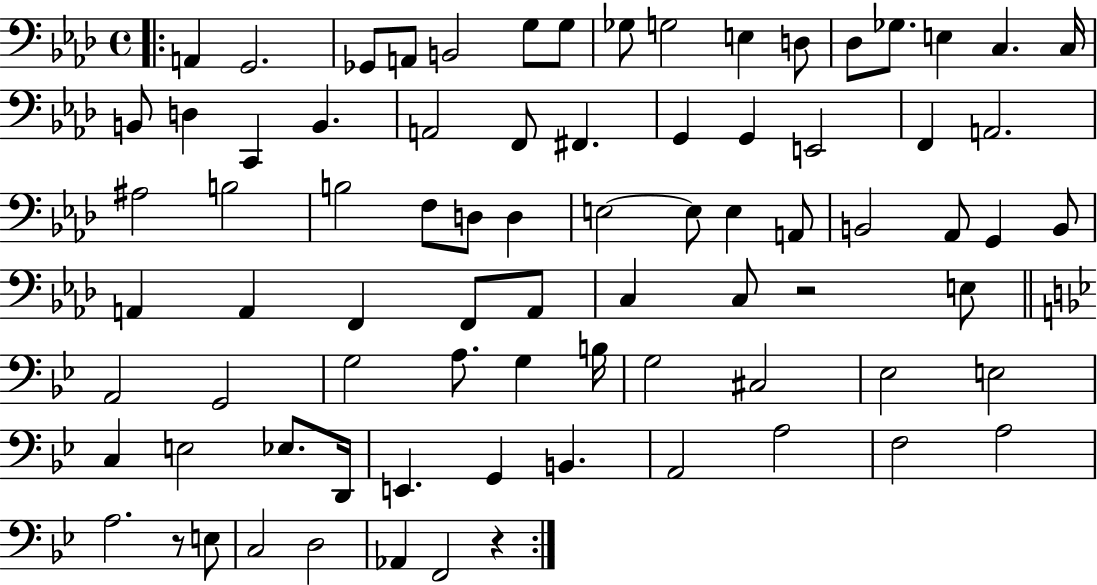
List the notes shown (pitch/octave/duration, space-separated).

A2/q G2/h. Gb2/e A2/e B2/h G3/e G3/e Gb3/e G3/h E3/q D3/e Db3/e Gb3/e. E3/q C3/q. C3/s B2/e D3/q C2/q B2/q. A2/h F2/e F#2/q. G2/q G2/q E2/h F2/q A2/h. A#3/h B3/h B3/h F3/e D3/e D3/q E3/h E3/e E3/q A2/e B2/h Ab2/e G2/q B2/e A2/q A2/q F2/q F2/e A2/e C3/q C3/e R/h E3/e A2/h G2/h G3/h A3/e. G3/q B3/s G3/h C#3/h Eb3/h E3/h C3/q E3/h Eb3/e. D2/s E2/q. G2/q B2/q. A2/h A3/h F3/h A3/h A3/h. R/e E3/e C3/h D3/h Ab2/q F2/h R/q